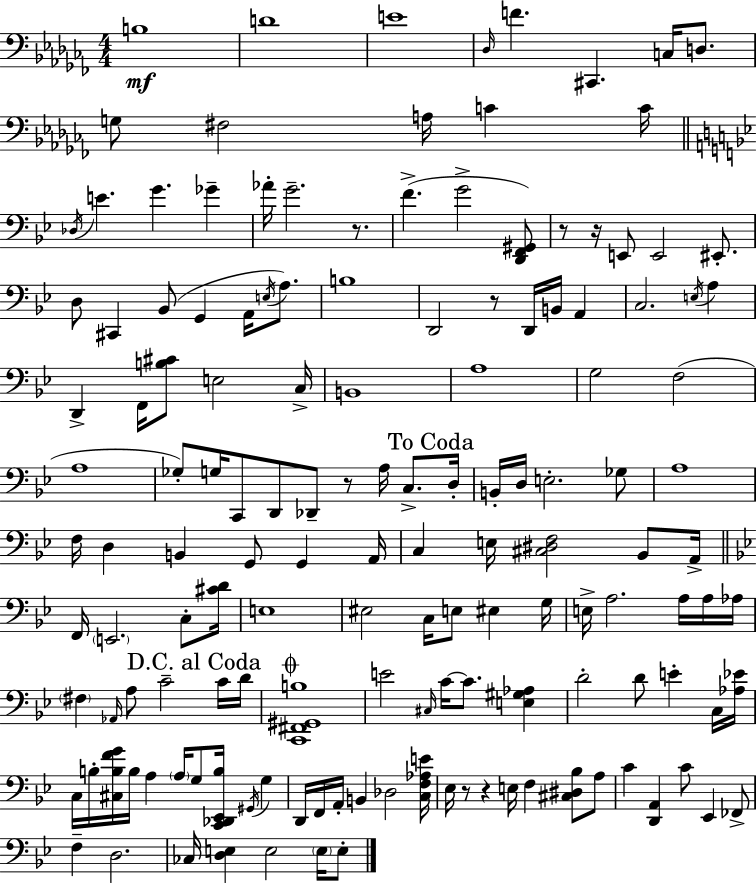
B3/w D4/w E4/w {Db3/s} F4/q. C#2/q. C3/s D3/e. G3/e F#3/h A3/s C4/q C4/s {Db3/s} E4/q. G4/q. Gb4/q Ab4/s G4/h. R/e. F4/q. G4/h [D2,F2,G#2]/e R/e R/s E2/e E2/h E#2/e. D3/e C#2/q Bb2/e G2/q A2/s {E3/s} A3/e. B3/w D2/h R/e D2/s B2/s A2/q C3/h. {E3/s} A3/q D2/q F2/s [B3,C#4]/e E3/h C3/s B2/w A3/w G3/h F3/h A3/w Gb3/e G3/s C2/e D2/e Db2/e R/e A3/s C3/e. D3/s B2/s D3/s E3/h. Gb3/e A3/w F3/s D3/q B2/q G2/e G2/q A2/s C3/q E3/s [C#3,D#3,F3]/h Bb2/e A2/s F2/s E2/h. C3/e [C#4,D4]/s E3/w E#3/h C3/s E3/e E#3/q G3/s E3/s A3/h. A3/s A3/s Ab3/s F#3/q {Ab2/s} A3/e C4/h C4/s D4/s [C2,F#2,G#2,B3]/w E4/h {C#3/s} C4/s C4/e. [E3,G#3,Ab3]/q D4/h D4/e E4/q C3/s [Ab3,Eb4]/s C3/s B3/s [C#3,B3,F4,G4]/s B3/s A3/q A3/s G3/e [C2,Db2,Eb2,B3]/s {G#2/s} G3/q D2/s F2/s A2/s B2/q Db3/h [C3,F3,Ab3,E4]/s Eb3/s R/e R/q E3/s F3/q [C#3,D#3,Bb3]/e A3/e C4/q [D2,A2]/q C4/e Eb2/q Fb2/e F3/q D3/h. Cb3/s [D3,E3]/q E3/h E3/s E3/e